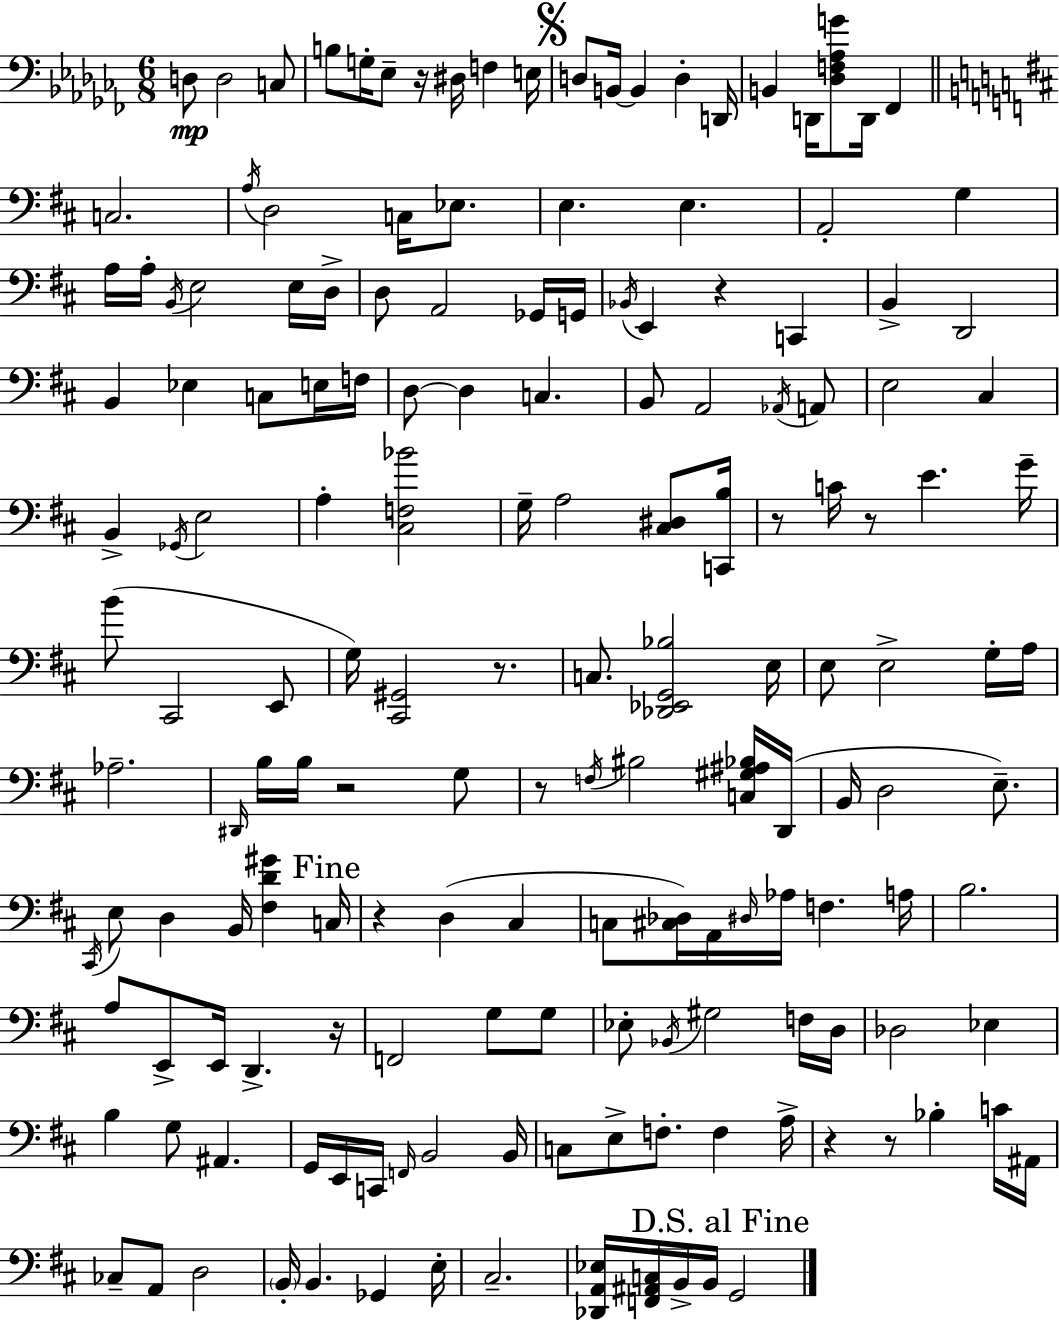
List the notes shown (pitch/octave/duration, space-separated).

D3/e D3/h C3/e B3/e G3/s Eb3/e R/s D#3/s F3/q E3/s D3/e B2/s B2/q D3/q D2/s B2/q D2/s [Db3,F3,Ab3,G4]/e D2/s Fb2/q C3/h. {A3/s} D3/h C3/s Eb3/e. E3/q. E3/q. A2/h G3/q A3/s A3/s {B2/s} E3/h E3/s D3/s D3/e A2/h Gb2/s G2/s {Bb2/s} E2/q R/q C2/q B2/q D2/h B2/q Eb3/q C3/e E3/s F3/s D3/e D3/q C3/q. B2/e A2/h {Ab2/s} A2/e E3/h C#3/q B2/q {Gb2/s} E3/h A3/q [C#3,F3,Bb4]/h G3/s A3/h [C#3,D#3]/e [C2,B3]/s R/e C4/s R/e E4/q. G4/s B4/e C#2/h E2/e G3/s [C#2,G#2]/h R/e. C3/e. [Db2,Eb2,G2,Bb3]/h E3/s E3/e E3/h G3/s A3/s Ab3/h. {D#2/s} B3/s B3/s R/h G3/e R/e {F3/s} B#3/h [C3,G#3,A#3,Bb3]/s D2/s B2/s D3/h E3/e. {C#2/s} E3/e D3/q B2/s [F#3,D4,G#4]/q C3/s R/q D3/q C#3/q C3/e [C#3,Db3]/s A2/s {D#3/s} Ab3/s F3/q. A3/s B3/h. A3/e E2/e E2/s D2/q. R/s F2/h G3/e G3/e Eb3/e {Bb2/s} G#3/h F3/s D3/s Db3/h Eb3/q B3/q G3/e A#2/q. G2/s E2/s C2/s {F2/s} B2/h B2/s C3/e E3/e F3/e. F3/q A3/s R/q R/e Bb3/q C4/s A#2/s Cb3/e A2/e D3/h B2/s B2/q. Gb2/q E3/s C#3/h. [Db2,A2,Eb3]/s [F2,A#2,C3]/s B2/s B2/s G2/h